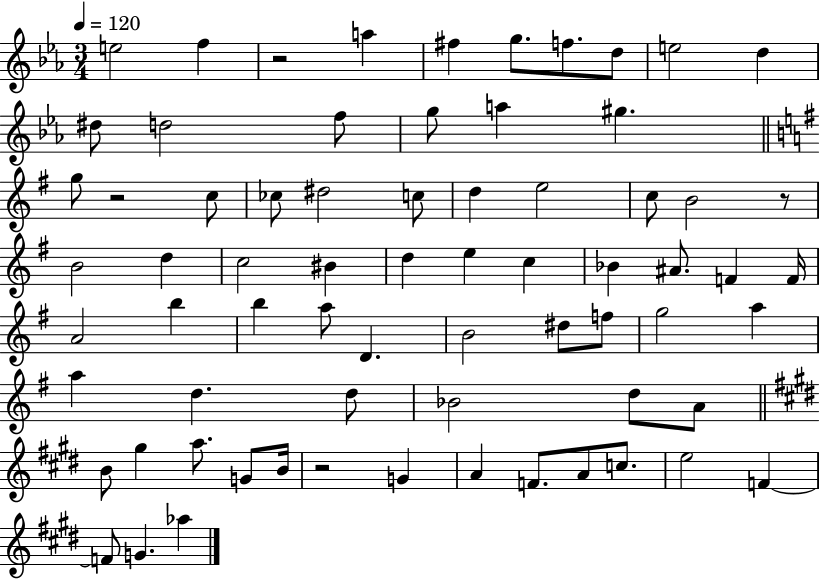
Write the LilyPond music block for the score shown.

{
  \clef treble
  \numericTimeSignature
  \time 3/4
  \key ees \major
  \tempo 4 = 120
  e''2 f''4 | r2 a''4 | fis''4 g''8. f''8. d''8 | e''2 d''4 | \break dis''8 d''2 f''8 | g''8 a''4 gis''4. | \bar "||" \break \key g \major g''8 r2 c''8 | ces''8 dis''2 c''8 | d''4 e''2 | c''8 b'2 r8 | \break b'2 d''4 | c''2 bis'4 | d''4 e''4 c''4 | bes'4 ais'8. f'4 f'16 | \break a'2 b''4 | b''4 a''8 d'4. | b'2 dis''8 f''8 | g''2 a''4 | \break a''4 d''4. d''8 | bes'2 d''8 a'8 | \bar "||" \break \key e \major b'8 gis''4 a''8. g'8 b'16 | r2 g'4 | a'4 f'8. a'8 c''8. | e''2 f'4~ | \break f'8 g'4. aes''4 | \bar "|."
}